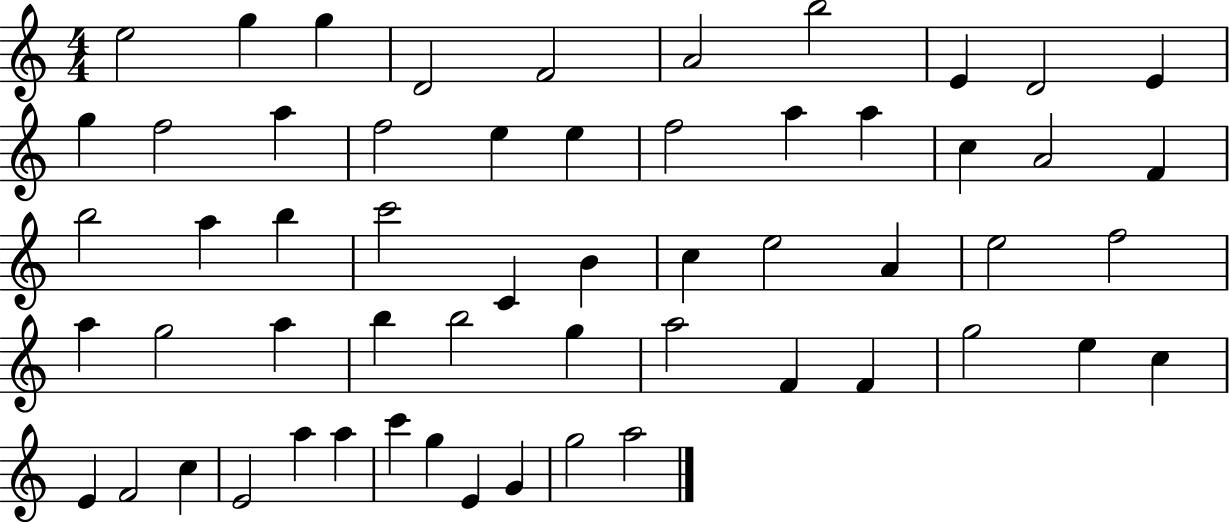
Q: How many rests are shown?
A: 0